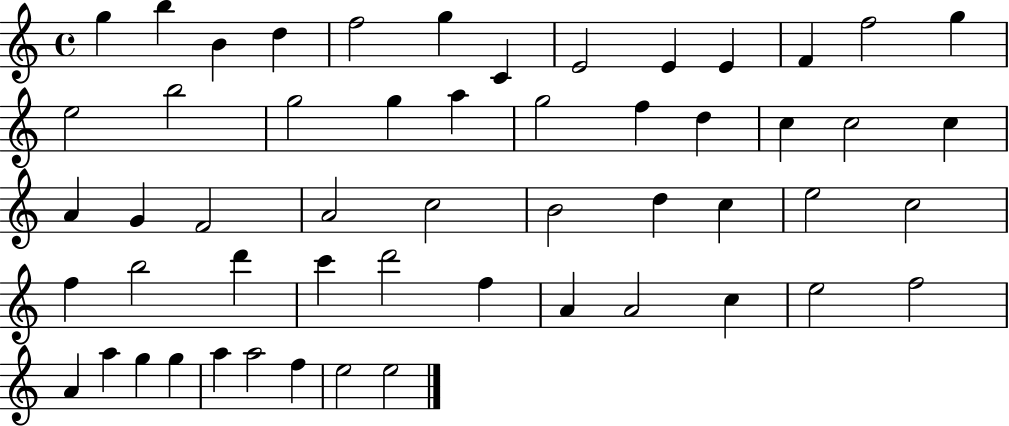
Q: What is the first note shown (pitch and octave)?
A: G5